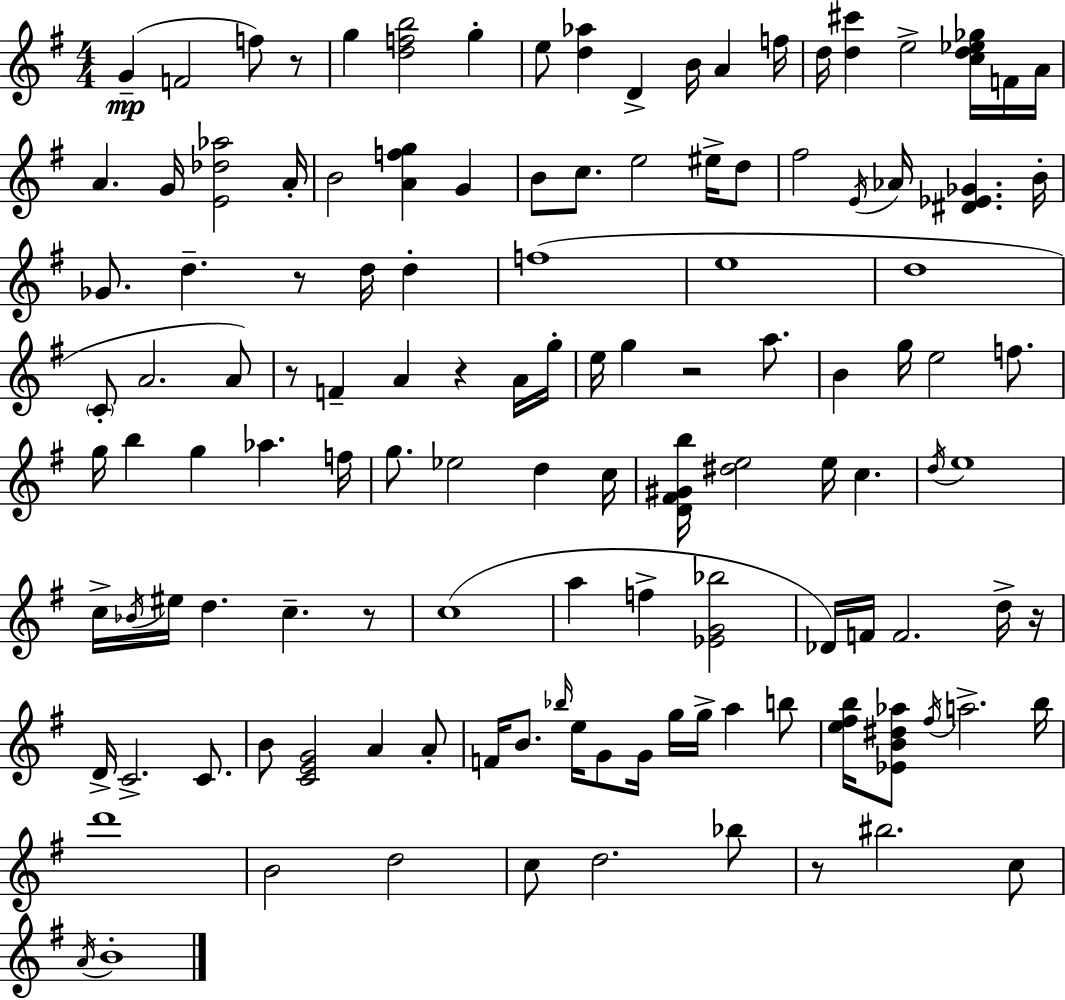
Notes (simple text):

G4/q F4/h F5/e R/e G5/q [D5,F5,B5]/h G5/q E5/e [D5,Ab5]/q D4/q B4/s A4/q F5/s D5/s [D5,C#6]/q E5/h [C5,D5,Eb5,Gb5]/s F4/s A4/s A4/q. G4/s [E4,Db5,Ab5]/h A4/s B4/h [A4,F5,G5]/q G4/q B4/e C5/e. E5/h E#5/s D5/e F#5/h {E4/s} Ab4/s [D#4,Eb4,Gb4]/q. B4/s Gb4/e. D5/q. R/e D5/s D5/q F5/w E5/w D5/w C4/e A4/h. A4/e R/e F4/q A4/q R/q A4/s G5/s E5/s G5/q R/h A5/e. B4/q G5/s E5/h F5/e. G5/s B5/q G5/q Ab5/q. F5/s G5/e. Eb5/h D5/q C5/s [D4,F#4,G#4,B5]/s [D#5,E5]/h E5/s C5/q. {D5/s} E5/w C5/s {Bb4/s} E#5/s D5/q. C5/q. R/e C5/w A5/q F5/q [Eb4,G4,Bb5]/h Db4/s F4/s F4/h. D5/s R/s D4/s C4/h. C4/e. B4/e [C4,E4,G4]/h A4/q A4/e F4/s B4/e. {Bb5/s} E5/s G4/e G4/s G5/s G5/s A5/q B5/e [E5,F#5,B5]/s [Eb4,B4,D#5,Ab5]/e {F#5/s} A5/h. B5/s D6/w B4/h D5/h C5/e D5/h. Bb5/e R/e B#5/h. C5/e {A4/s} B4/w